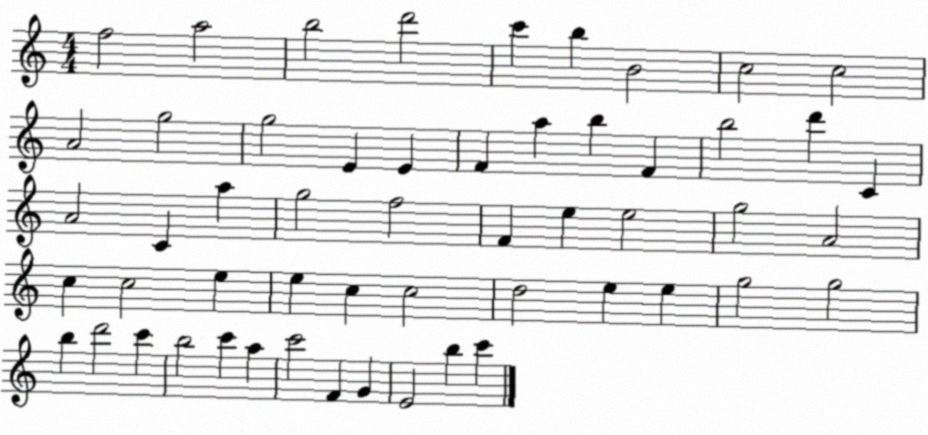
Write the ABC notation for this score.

X:1
T:
M:4/4
L:1/8
K:C
f4 a4 | b4 d'4 | c'2 b2 B4 | c4 c4 |
A4 g4 | g4 E2 E2 | F2 a2 b2 F2 | b4 d'2 C2 |
A4 C2 a2 | g4 f4 | F2 e2 e4 | g4 A4 |
c2 c4 e2 | e2 c2 c4 | d4 e2 e2 | g4 g4 |
b2 d'4 c'2 | b4 c'2 a2 | c'4 F2 G2 | E4 b2 c'2 |]